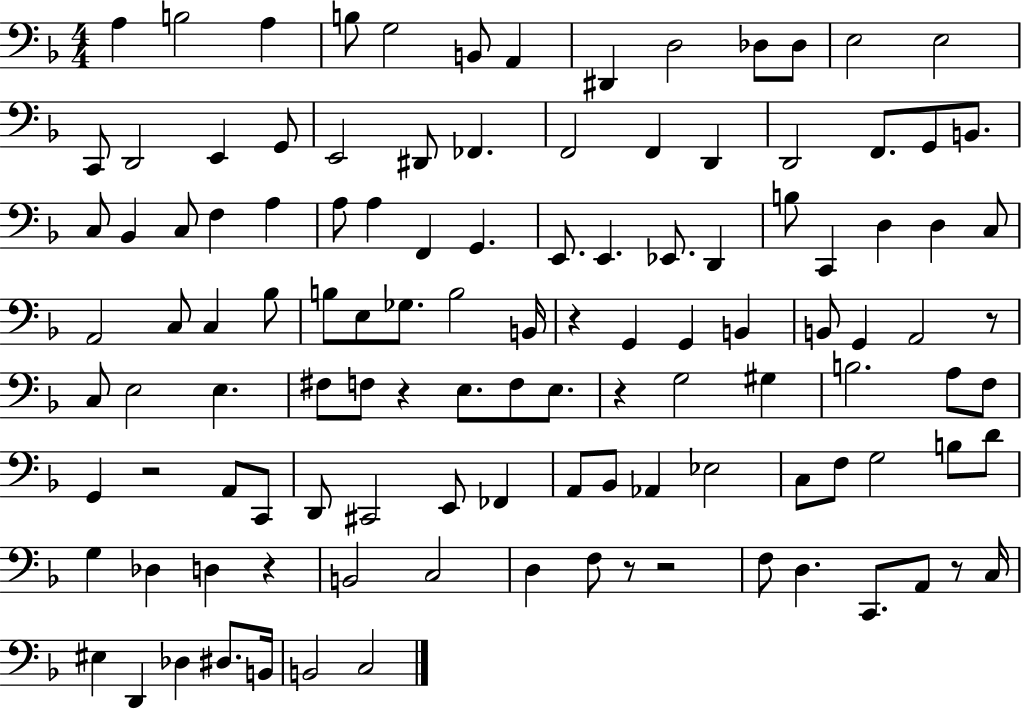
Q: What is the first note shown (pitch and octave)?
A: A3